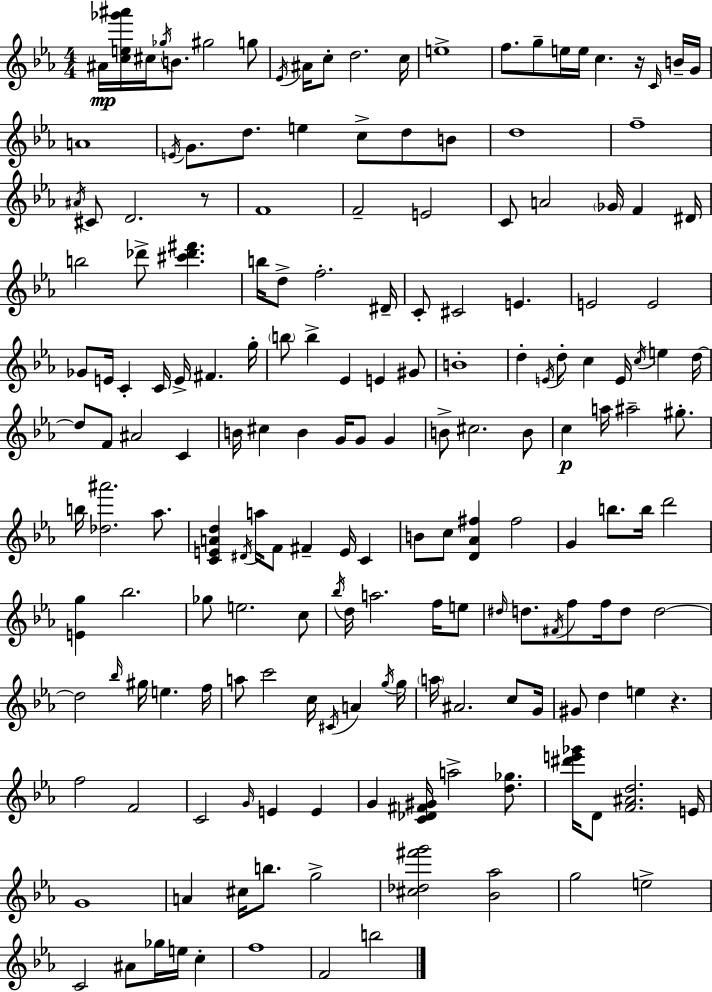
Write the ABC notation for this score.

X:1
T:
M:4/4
L:1/8
K:Cm
!mp!^A/2 [c=e_g'^a']/2 ^c/2 {/_g/2} =B3/2 ^g4 =g | {/E/2} ^A/2 .c d6 c/2 | !accent!=e8 | f3/2 !tenuto!g =e/2 =e/2 c3 z/2 {C/2} !tenuto!=B/2 G/2 |
=A8 | {/=E/2} G3/2 d3/2 =e2 !accent!c d =B | d8 | !tenuto!f8 |
{/^A/2} ^C D6 z | F8 | !tenuto!F4 =E4 | C =A4 _G/2 F2 ^D/2 |
=b4 !accent!_d' [^c'_d'^f']3 | =b/2 !accent!d .f6 !tenuto!^D/2 | .C ^C4 =E3 | =E4 =E4 |
_G =E/2 .C2 C/2 !accent!=E/2 ^F3 .=g/2 | =b !accent!=b2 E2 =E2 ^G | .=B8 | .d2 {/=E/2} .d c2 =E/2 {/c/2} =e2 d/2- |
d F ^A4 C2 | =B/2 ^c2 =B2 G/2 G G2 | !accent!=B ^c6 =B | !p!c2 =a/2 !tenuto!^a4 .^g3/2 |
=b/2 [_d^a']6 _a3/2 | [C=E=Ad]2 {/^D/2} =a/2 F !tenuto!^F2 =E/2 C2 | =B c [DA^f]2 ^f4 | G2 =b3/2 =b/2 d'4 |
[=Eg]2 b6 | _g =e6 c | {/b/2} d/2 =a6 f/2 =e | {^d/2} =d3/2 {/^F/2} =f =f/2 =d =d4- |
d4 {b/2} ^g/2 =e3 f/2 | =a c'4 c/2 {/^C/2} =A2 {/g/2} g/2 | =a/2 ^A6 c G/2 | ^G d2 =e2 z3 |
f4 F4 | C4 {G/2} =E2 =E2 | G2 [C_D^F^G]/2 !accent!=a4 [=d_g]3/2 | [^d'=e'_g']/2 =D [F^A=d]6 =E/2 |
G8 | =A2 ^c/2 =b3/2 !accent!g4 | [^c_d^f'g']4 [Ba]4 | g4 !accent!=e4 |
C4 ^A _g/2 =e/2 .c2 | f8 | F4 =b4 |]